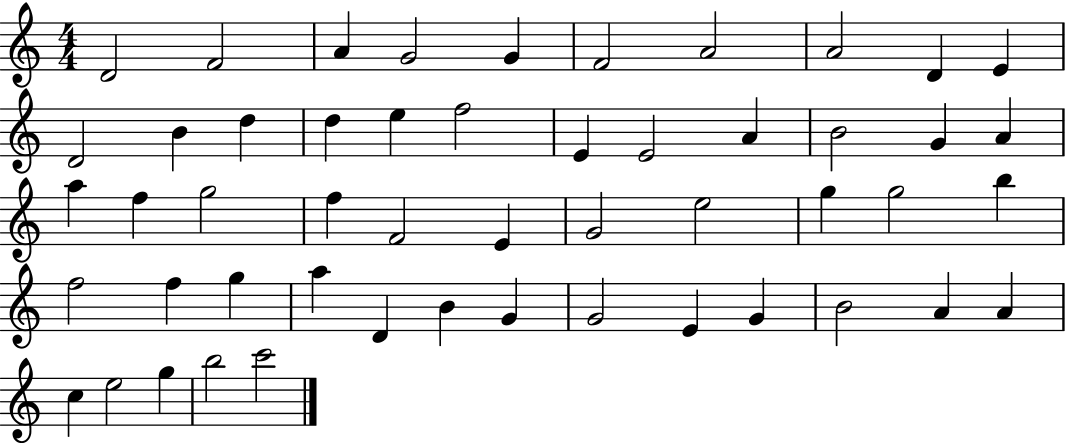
{
  \clef treble
  \numericTimeSignature
  \time 4/4
  \key c \major
  d'2 f'2 | a'4 g'2 g'4 | f'2 a'2 | a'2 d'4 e'4 | \break d'2 b'4 d''4 | d''4 e''4 f''2 | e'4 e'2 a'4 | b'2 g'4 a'4 | \break a''4 f''4 g''2 | f''4 f'2 e'4 | g'2 e''2 | g''4 g''2 b''4 | \break f''2 f''4 g''4 | a''4 d'4 b'4 g'4 | g'2 e'4 g'4 | b'2 a'4 a'4 | \break c''4 e''2 g''4 | b''2 c'''2 | \bar "|."
}